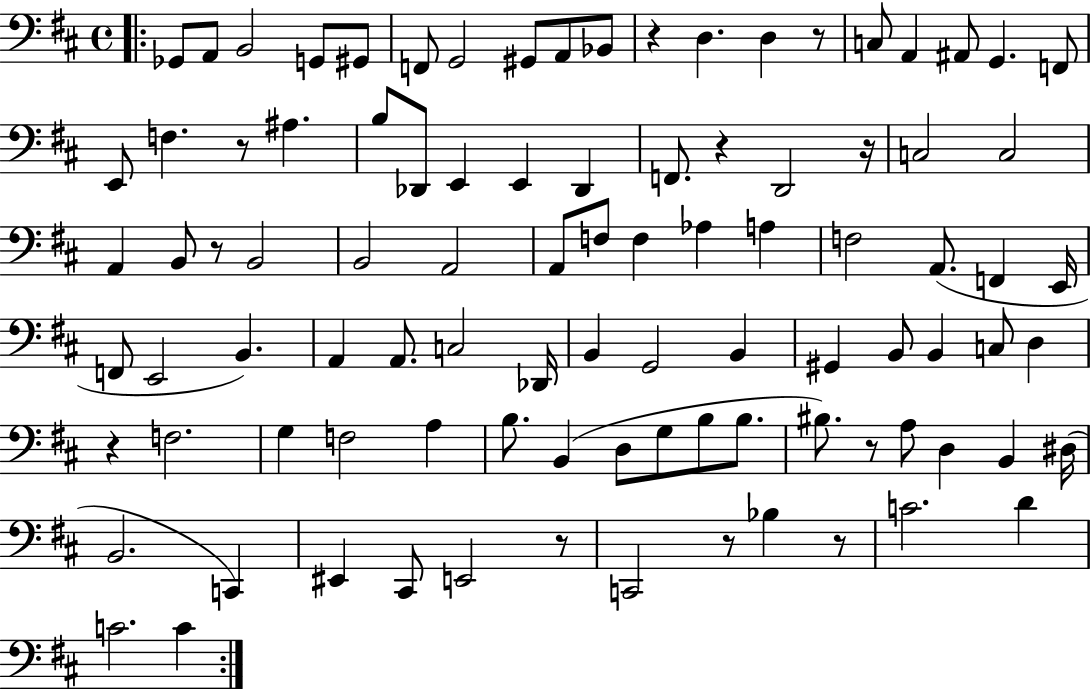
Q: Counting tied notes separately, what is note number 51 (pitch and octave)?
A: B2